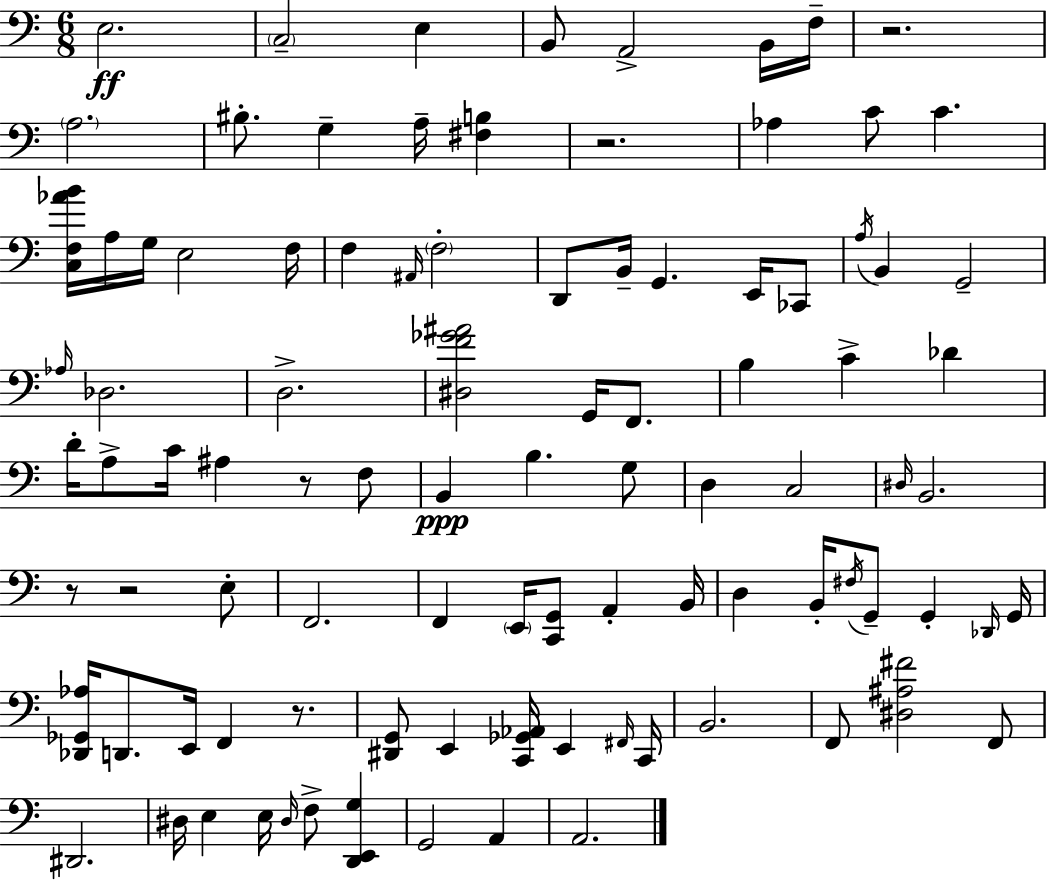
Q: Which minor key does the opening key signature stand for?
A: A minor